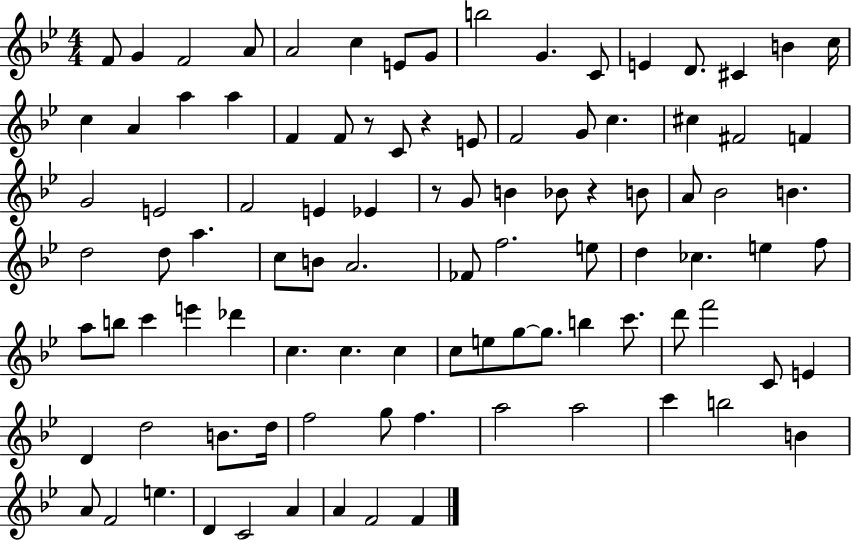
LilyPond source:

{
  \clef treble
  \numericTimeSignature
  \time 4/4
  \key bes \major
  f'8 g'4 f'2 a'8 | a'2 c''4 e'8 g'8 | b''2 g'4. c'8 | e'4 d'8. cis'4 b'4 c''16 | \break c''4 a'4 a''4 a''4 | f'4 f'8 r8 c'8 r4 e'8 | f'2 g'8 c''4. | cis''4 fis'2 f'4 | \break g'2 e'2 | f'2 e'4 ees'4 | r8 g'8 b'4 bes'8 r4 b'8 | a'8 bes'2 b'4. | \break d''2 d''8 a''4. | c''8 b'8 a'2. | fes'8 f''2. e''8 | d''4 ces''4. e''4 f''8 | \break a''8 b''8 c'''4 e'''4 des'''4 | c''4. c''4. c''4 | c''8 e''8 g''8~ g''8. b''4 c'''8. | d'''8 f'''2 c'8 e'4 | \break d'4 d''2 b'8. d''16 | f''2 g''8 f''4. | a''2 a''2 | c'''4 b''2 b'4 | \break a'8 f'2 e''4. | d'4 c'2 a'4 | a'4 f'2 f'4 | \bar "|."
}